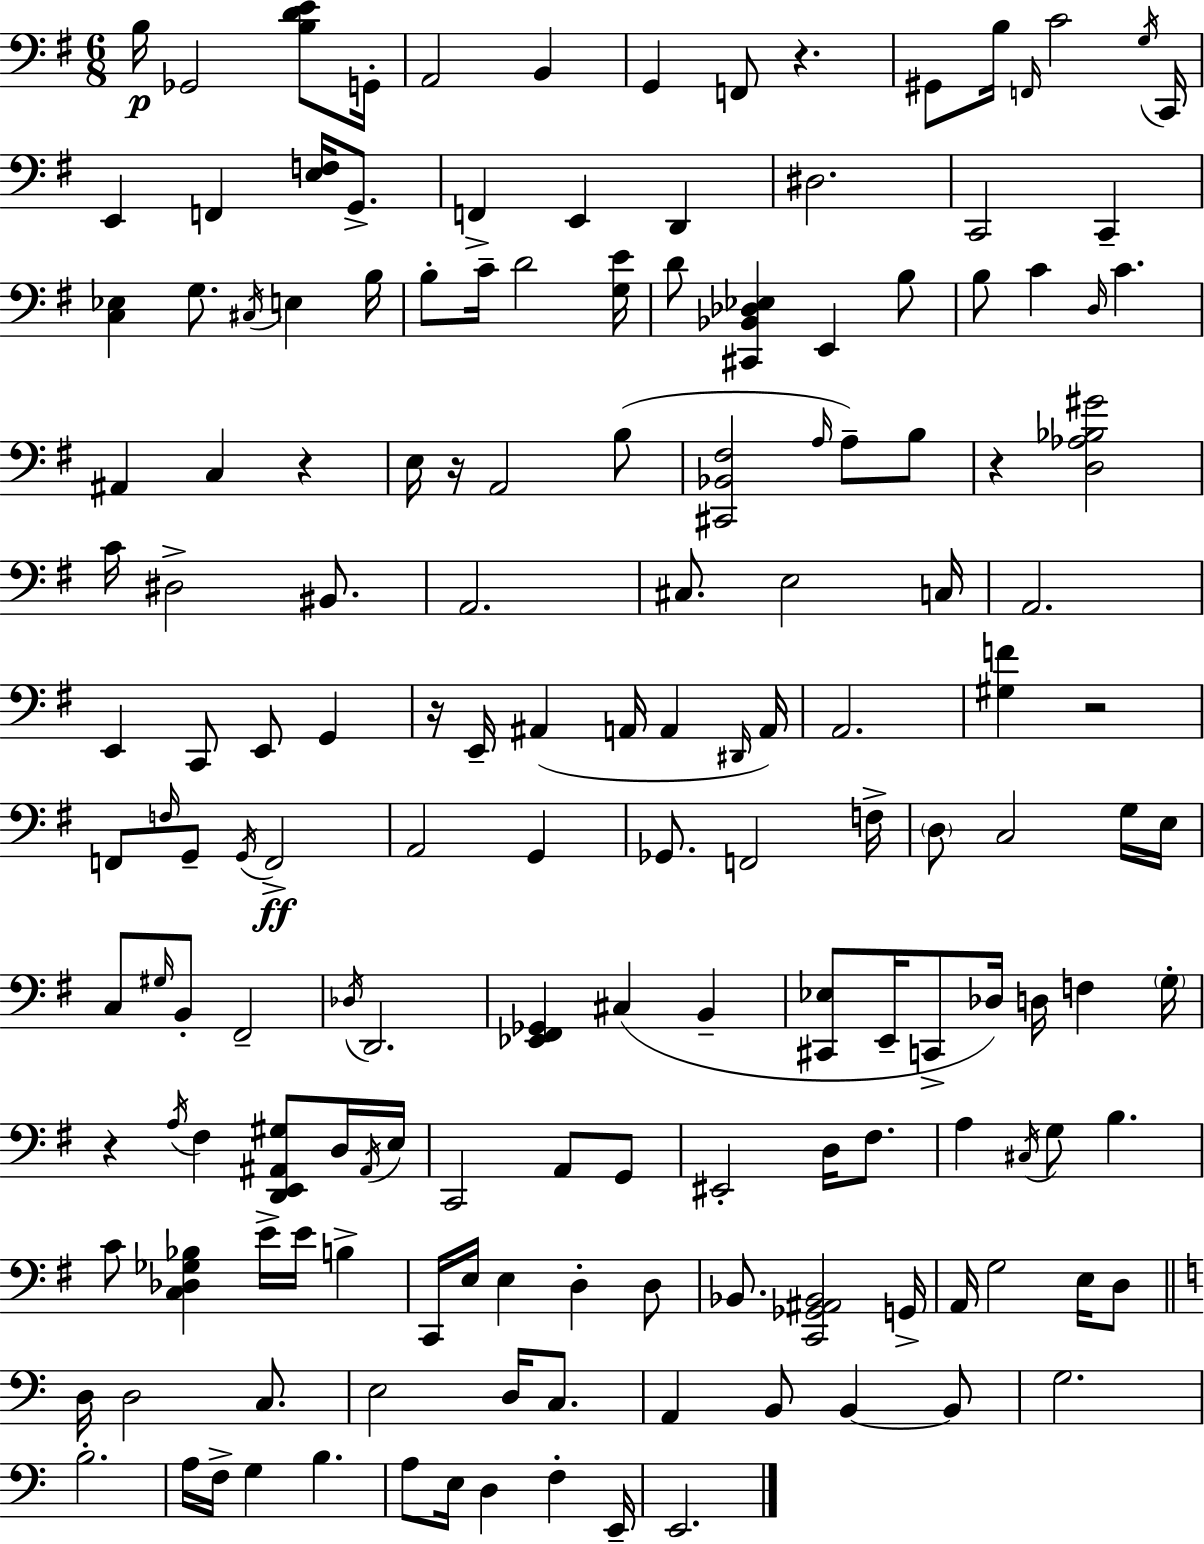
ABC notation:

X:1
T:
M:6/8
L:1/8
K:Em clef=bass
!p!B,/2 _G,,4 [B,DE] .=G,,/2 | A,,4 B,,2 | G,,2 =F,, z3 | ^G,, B,/2 {=F,,/2} C4 {/=G,/2} C,,/2 |
E,,2 =F,,2 [E,=F,]/2 !accent!G,,3/2 | !accent!=F,,2 E,,2 D,,2 | ^D,6 | C,,4 !tenuto!C,,2 |
[C,_E,]2 G,3/2 {/^C,/2} =E,2 B,/2 | .B, !tenuto!C/2 D4 [G,E]/2 | D [^C,,_B,,_D,_E,]2 =E,,2 =B, | B, C2 {D,/2} C3 |
^A,,2 C,2 z2 | E,/2 z/2 A,,4 (B, | [^C,,_B,,F,]4 {A,/2} !tenuto!A,) =B, | z2 [D,_A,_B,^G]4 |
C/2 !accent!^D,4 ^B,,3/2 | A,,6 | ^C,3/2 E,4 =C,/2 | A,,6 |
E,,2 C,, E,, G,,2 | z/2 !tenuto!E,,/2 (^A,,2 =A,,/2 =A,,2 {^D,,/2} =A,,/2) | A,,6 | [^G,=F]2 z4 |
=F,, {=F,/2} !tenuto!G,, {/G,,/2} !ff!!accent!=F,,4 | A,,4 G,,2 | _G,,3/2 =F,,4 !accent!=F,/2 | D, C,4 G,/2 E,/2 |
C, {^G,/2} .B,, !tenuto!F,,4 | {/_D,/2} =D,,6 | [_E,,F,,_G,,]2 (^C,2 !tenuto!B,,2 | [^C,,_E,] !tenuto!=E,,/2 !accent!=C,, _D,/2) =D,/2 =F,2 .G,/2 |
z2 {/A,/2} F,2 [D,,E,,^A,,^G,] D,/2 {/^A,,/2} E,/2 | C,,4 A,, G,, | .^E,,4 D,/2 F,3/2 | A,2 {/^C,/2} G, B,3 |
C [C,_D,_G,_B,]2 !accent!E/2 E/2 !accent!=B,2 | C,,/2 E,/2 E,2 .D,2 D, | _B,,3/2 [C,,_G,,^A,,_B,,]4 !accent!=G,,/2 | A,,/2 G,4 E,/2 D, ||
K:C clef=bass
D,/2 D,4 C,3/2 | E,4 D,/2 C,3/2 | A,,2 B,, B,,2- B,, | G,6 |
.B,6 | A,/2 !accent!F,/2 G,2 B,3 | A, E,/2 D,2 .F,2 !tenuto!E,,/2 | E,,6 |]